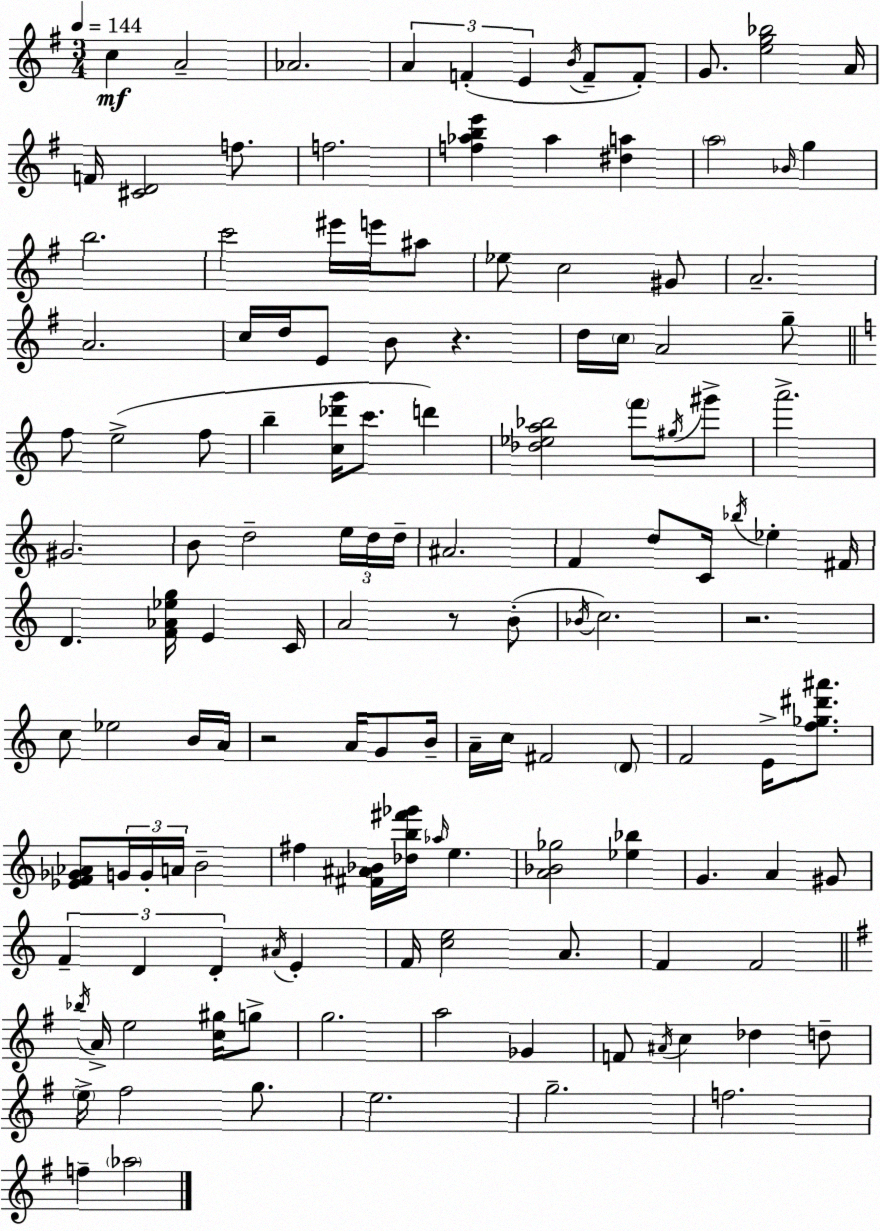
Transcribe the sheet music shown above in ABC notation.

X:1
T:
M:3/4
L:1/8
Q:1/4=144
K:Em
!mf!c2 !tenuto!A4 | _A6 | (3A2 (.=F2 E2 {/B/2} !tenuto!=F .=F) | G3/2 [eg_b]4 A/2 |
=F/2 [^CD]4 =f3/2 | =f6 | [=f_abe']2 _a2 [^d=a]2 | a4 {_B/2} g2 |
b6 | c'4 ^e'/2 =e'/2 ^a | _e c4 ^G | !tenuto!A6 |
A6 | c/2 d/2 E B z3 | d/2 c/2 A4 !tenuto!g ||
K:Am
f (!accent!e4 f | !tenuto!b2 [c_d'g']/2 c'3/2 =d'2) | [_d_ea_b]4 f' {/^g/2} !accent!^g' | !accent!a'6 |
^G6 | B !tenuto!d4 (3e/2 d/2 !tenuto!d/2 | ^A6 | F2 d C/2 {/_b/2} ._e2 ^F/2 |
D3 [F_A_eg]/2 =E2 C/2 | A4 z (.B | {/_B/2} c6) | z6 |
c _e4 B/2 A/2 | z4 A/2 G !tenuto!B/2 | !tenuto!A/2 c/2 ^F4 D | F4 !accent!E/2 [f_g^d'^a']3/2 |
[_EF_G_A] (3=G/2 .=G/2 =A/2 !tenuto!B4 | ^f2 [^F^A_B]/2 [_d=b^f'_g']/2 {_a/2} e3 | [A_B_g]4 [_e_b]2 | G3 A2 ^G |
(3!tenuto!F2 D2 .D2 {/^A/2} .E2 | F/2 [ce]4 A3/2 | F2 F4 ||
K:G
{/_b/2} !accent!A/2 e4 [c^g]/2 !accent!=g | g6 | a4 _G2 | =F {/^A/2} c2 _d2 !tenuto!=d |
!accent!e/2 f4 g3/2 | e6 | !tenuto!g6 | =f6 |
!tenuto!=f2 _a4 |]